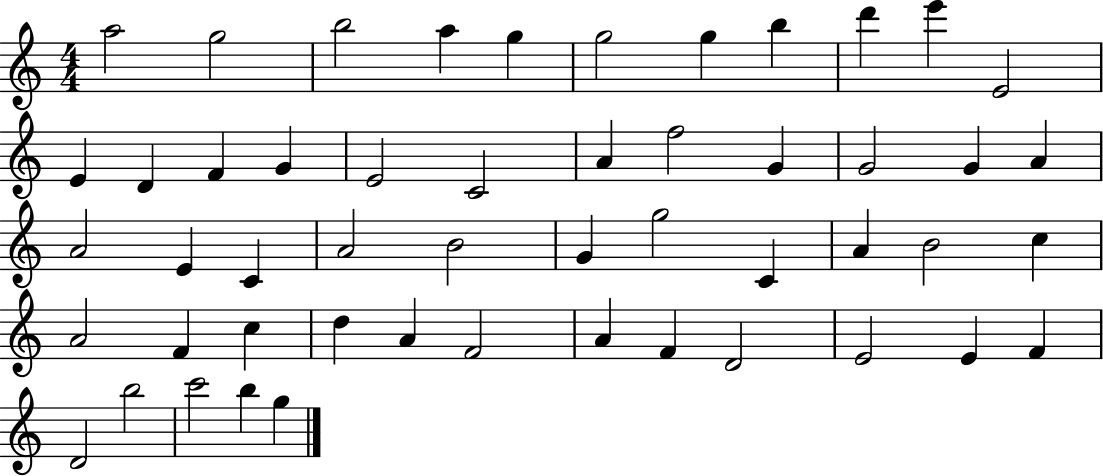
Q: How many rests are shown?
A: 0